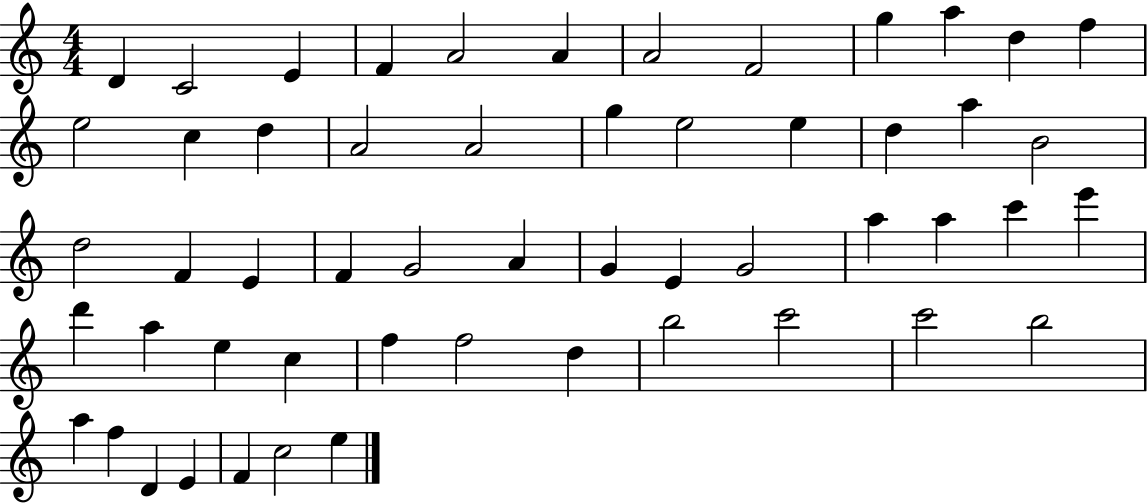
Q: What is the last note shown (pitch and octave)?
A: E5